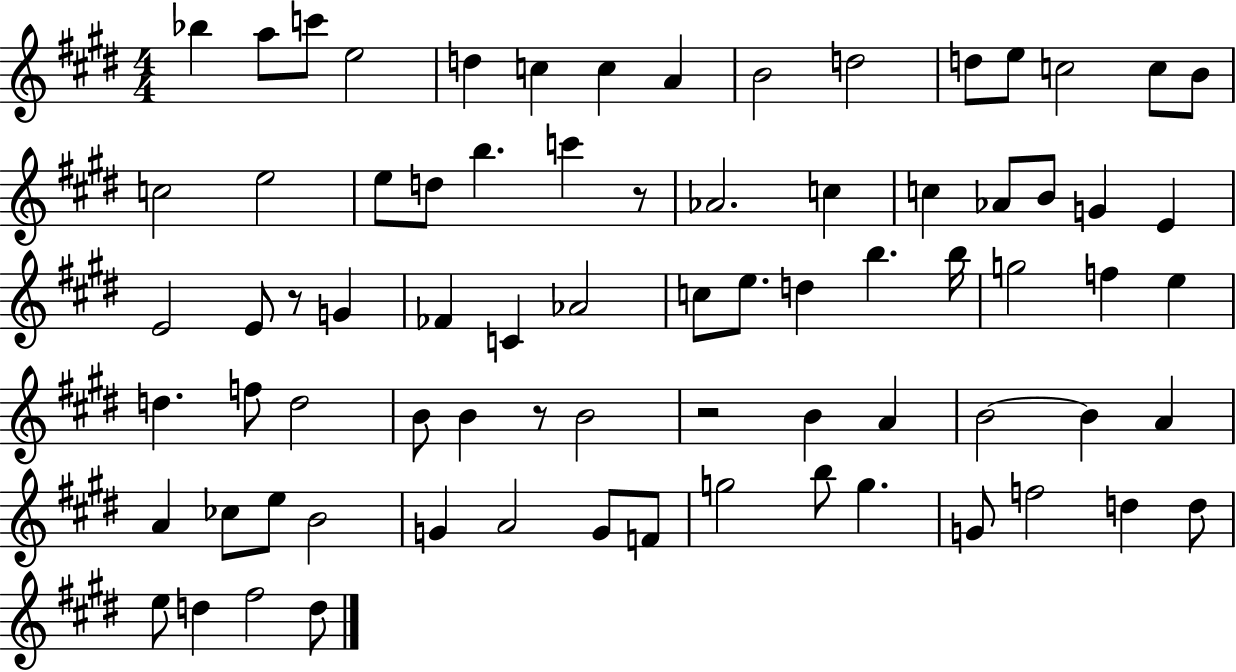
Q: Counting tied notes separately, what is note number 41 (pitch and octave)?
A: F5